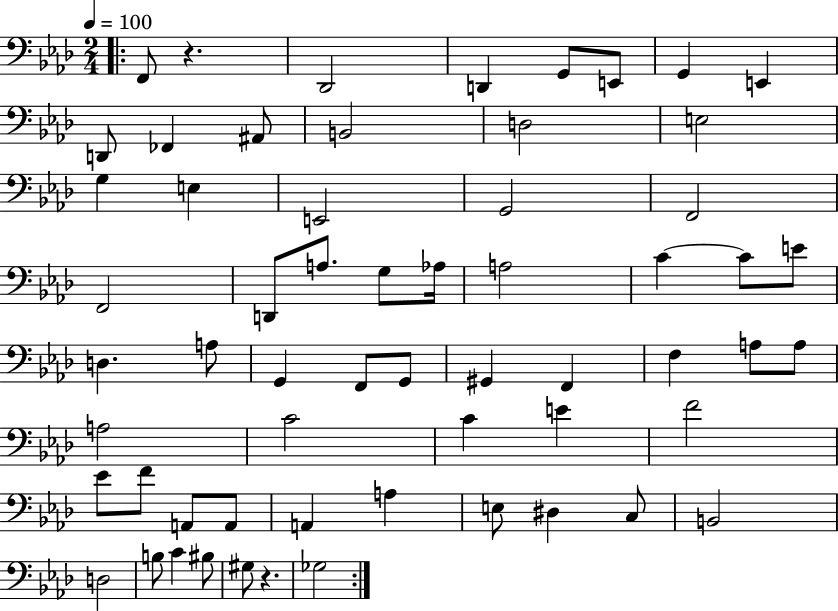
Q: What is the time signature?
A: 2/4